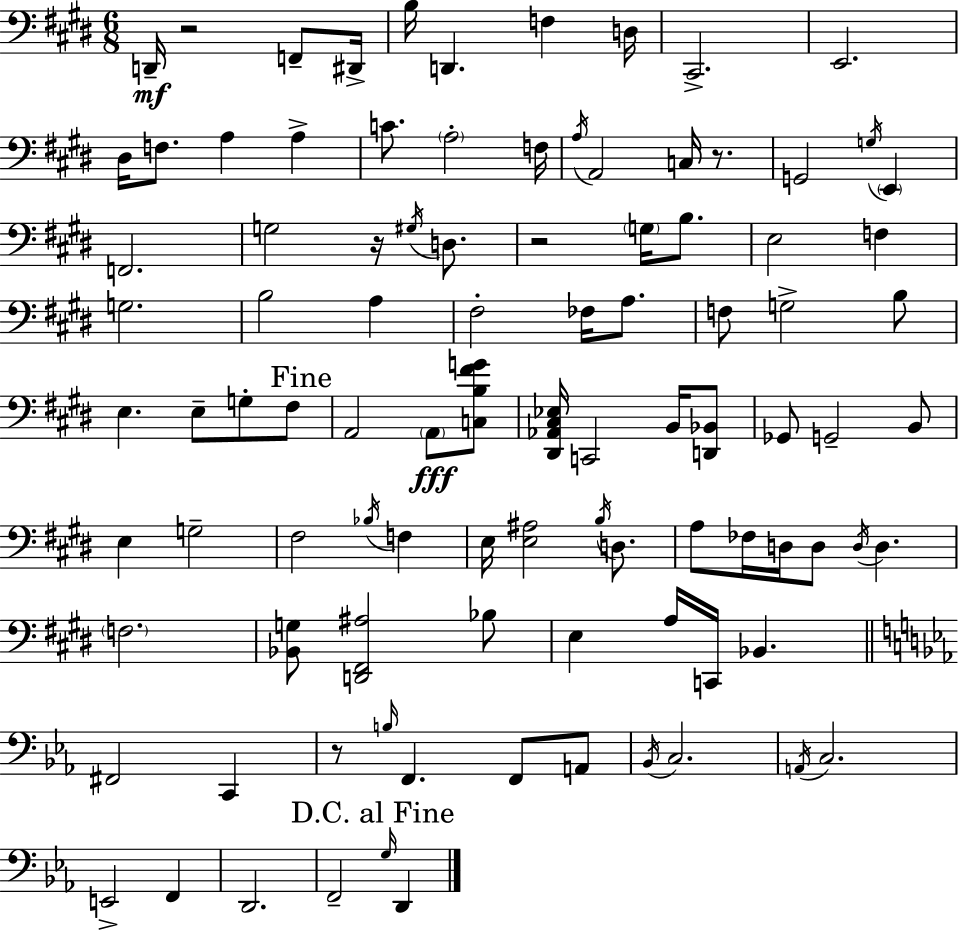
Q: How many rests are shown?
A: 5